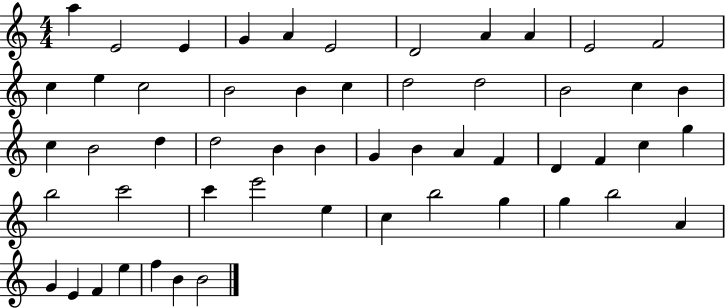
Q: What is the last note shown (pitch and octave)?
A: B4